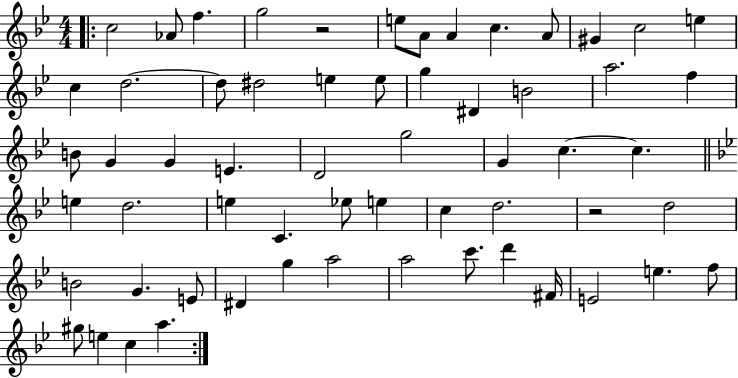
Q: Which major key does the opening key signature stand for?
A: Bb major